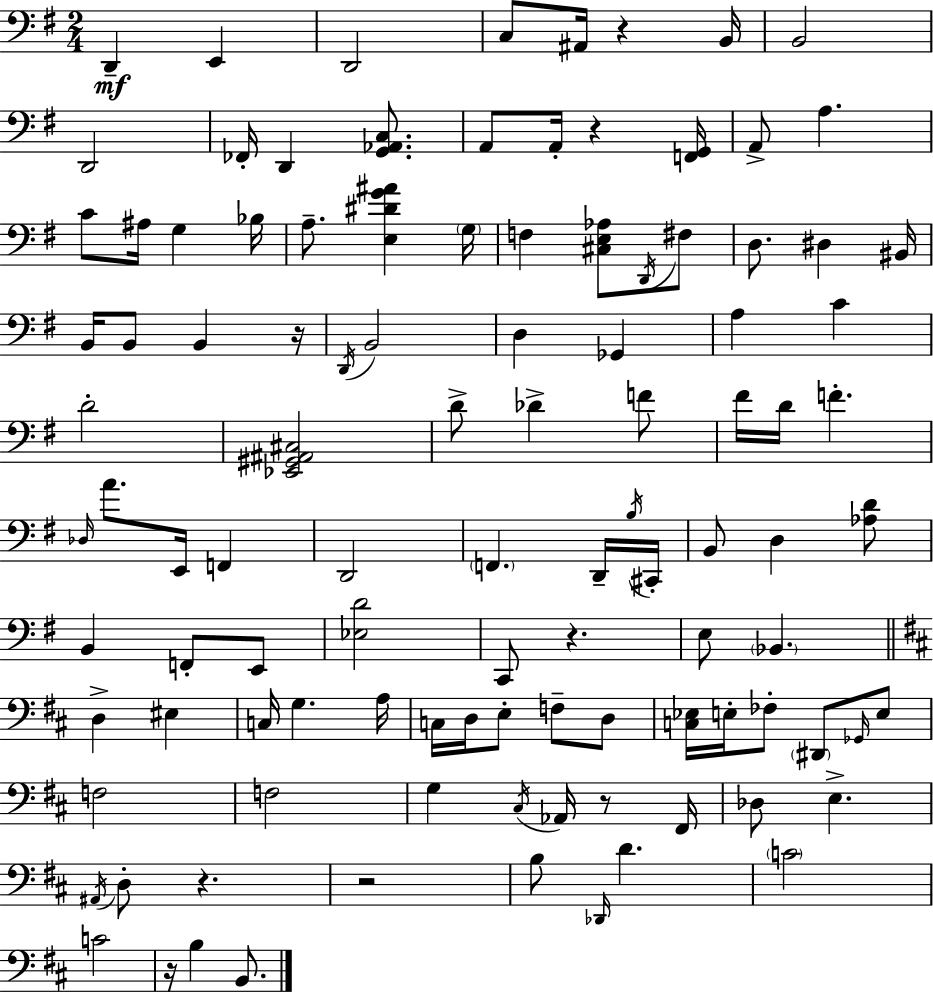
D2/q E2/q D2/h C3/e A#2/s R/q B2/s B2/h D2/h Fb2/s D2/q [G2,Ab2,C3]/e. A2/e A2/s R/q [F2,G2]/s A2/e A3/q. C4/e A#3/s G3/q Bb3/s A3/e. [E3,D#4,G4,A#4]/q G3/s F3/q [C#3,E3,Ab3]/e {D2/s} F#3/e D3/e. D#3/q B#2/s B2/s B2/e B2/q R/s {D2/s} B2/h D3/q Gb2/q A3/q C4/q D4/h [Eb2,G#2,A#2,C#3]/h D4/e Db4/q F4/e F#4/s D4/s F4/q. {Db3/s} A4/e. E2/s F2/q D2/h F2/q. D2/s {B3/s} C#2/s B2/e D3/q [Ab3,D4]/e B2/q F2/e E2/e [Eb3,D4]/h C2/e R/q. E3/e Bb2/q. D3/q E#3/q C3/s G3/q. A3/s C3/s D3/s E3/e F3/e D3/e [C3,Eb3]/s E3/s Fb3/e D#2/e {Gb2/s} E3/e F3/h F3/h G3/q {C#3/s} Ab2/s R/e F#2/s Db3/e E3/q. {A#2/s} D3/e R/q. R/h B3/e {Db2/s} D4/q. C4/h C4/h R/s B3/q B2/e.